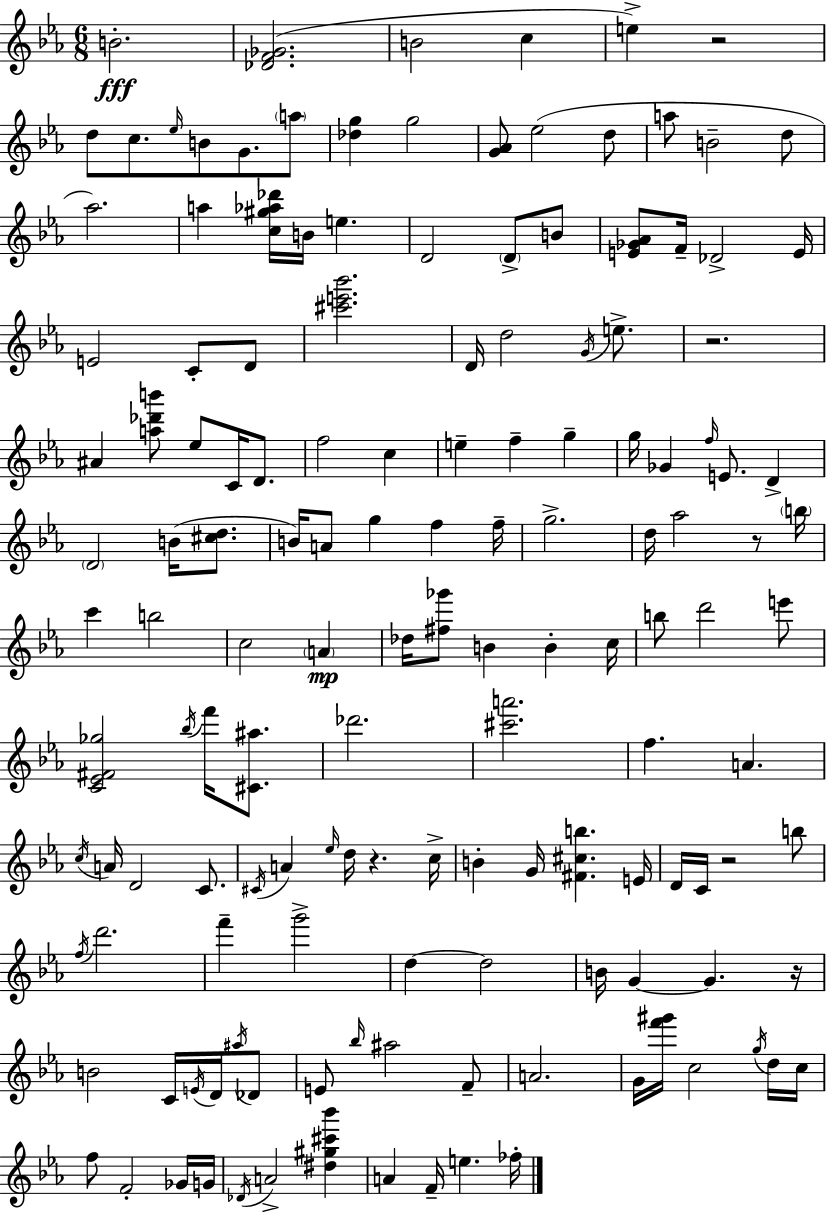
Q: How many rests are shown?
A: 6